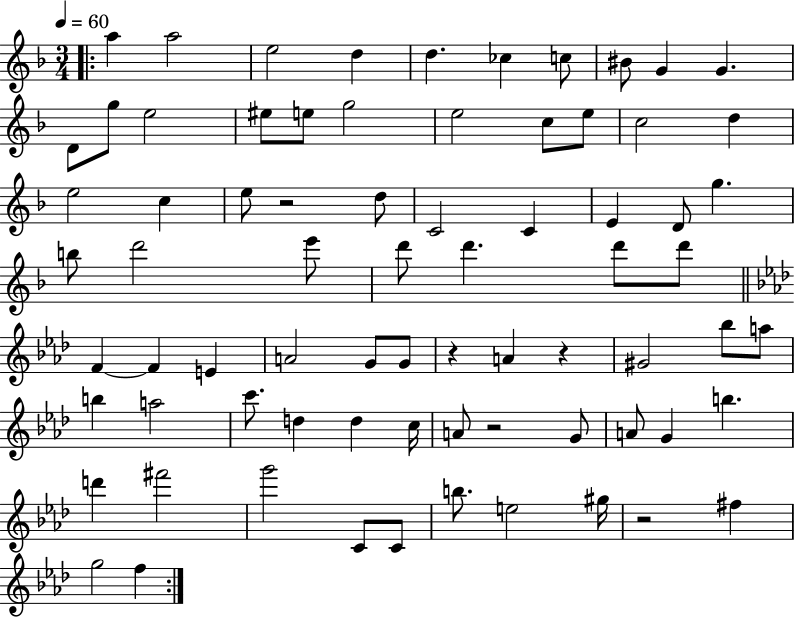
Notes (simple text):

A5/q A5/h E5/h D5/q D5/q. Cb5/q C5/e B#4/e G4/q G4/q. D4/e G5/e E5/h E#5/e E5/e G5/h E5/h C5/e E5/e C5/h D5/q E5/h C5/q E5/e R/h D5/e C4/h C4/q E4/q D4/e G5/q. B5/e D6/h E6/e D6/e D6/q. D6/e D6/e F4/q F4/q E4/q A4/h G4/e G4/e R/q A4/q R/q G#4/h Bb5/e A5/e B5/q A5/h C6/e. D5/q D5/q C5/s A4/e R/h G4/e A4/e G4/q B5/q. D6/q F#6/h G6/h C4/e C4/e B5/e. E5/h G#5/s R/h F#5/q G5/h F5/q